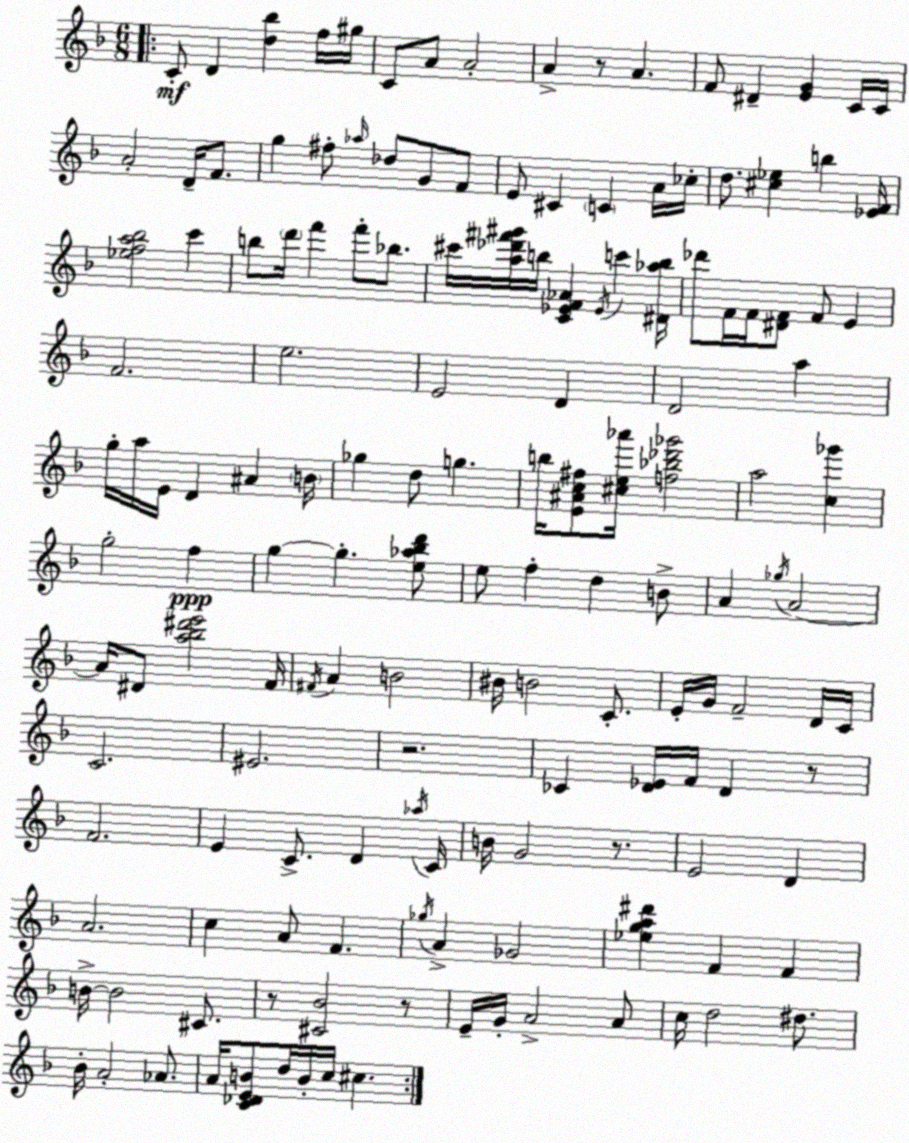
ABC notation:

X:1
T:
M:6/8
L:1/8
K:F
|: !mf!.C D2 [db]2 f/2 ^g/2 | C A .A4 | !accent!A2 z A3 | F !tenuto!^D2 [EG]2 C/2 C/2 |
.A4 !tenuto!D/2 F3/2 | g2 .^f {_a/2} _d G =F | E ^C2 =C2 A/2 ._c/2 | d3/2 [^c_e]2 =b2 [_EF]/2 |
[_efab]4 c'2 | =b d'/2 f'2 .f' _b3/2 | ^c'/2 [a_d'^f'^g']/2 =b/2 [=C_E=F_A]2 {/_E/2} =c'2 [^D_a=b]/2 | _d' F/2 F/2 [^DF] F E2 |
F6 | e6 | E4 D2 | D4 a2 |
.g/2 a/2 E/2 D2 ^A2 =B/2 | _g2 d =g3 | =b/2 [E^Ac^f] [^ce_a']/2 [=f_b_d'_g']4 | a4 [c_g']2 |
.g4 !ppp!f2 | g2- .g3 [e_abd'] | e .f2 d2 !accent!=B | A2 {/_g/2} A4- |
A/2 ^D [ab^d'e']4 F/2 | {/^F/2} A2 =B4 | ^B/2 =B4 .C3/2 | .E/2 G/2 !tenuto!F4 D/2 C/2 |
C6 | ^E6 | z6 | _C2 [D_E]/2 F/2 D2 z |
F6 | E2 !accent!C3/2 D2 {/_a/2} C/2 | =B/2 G4 z3/2 | E4 D2 |
A6 | c2 A F3 | {/_g/2} !accent!A2 _G4 | [_ega^d']2 F2 F2 |
!accent!=B/2- =B4 ^C3/2 | z [^CB]4 z | !tenuto!E/2 .G/2 !accent!A4 A | c/2 d4 ^d3/2 |
.B/2 .A4 _A3/2 | A/2 [C_DE=B] =d/2 .=B/2 c/2 ^c3 :|